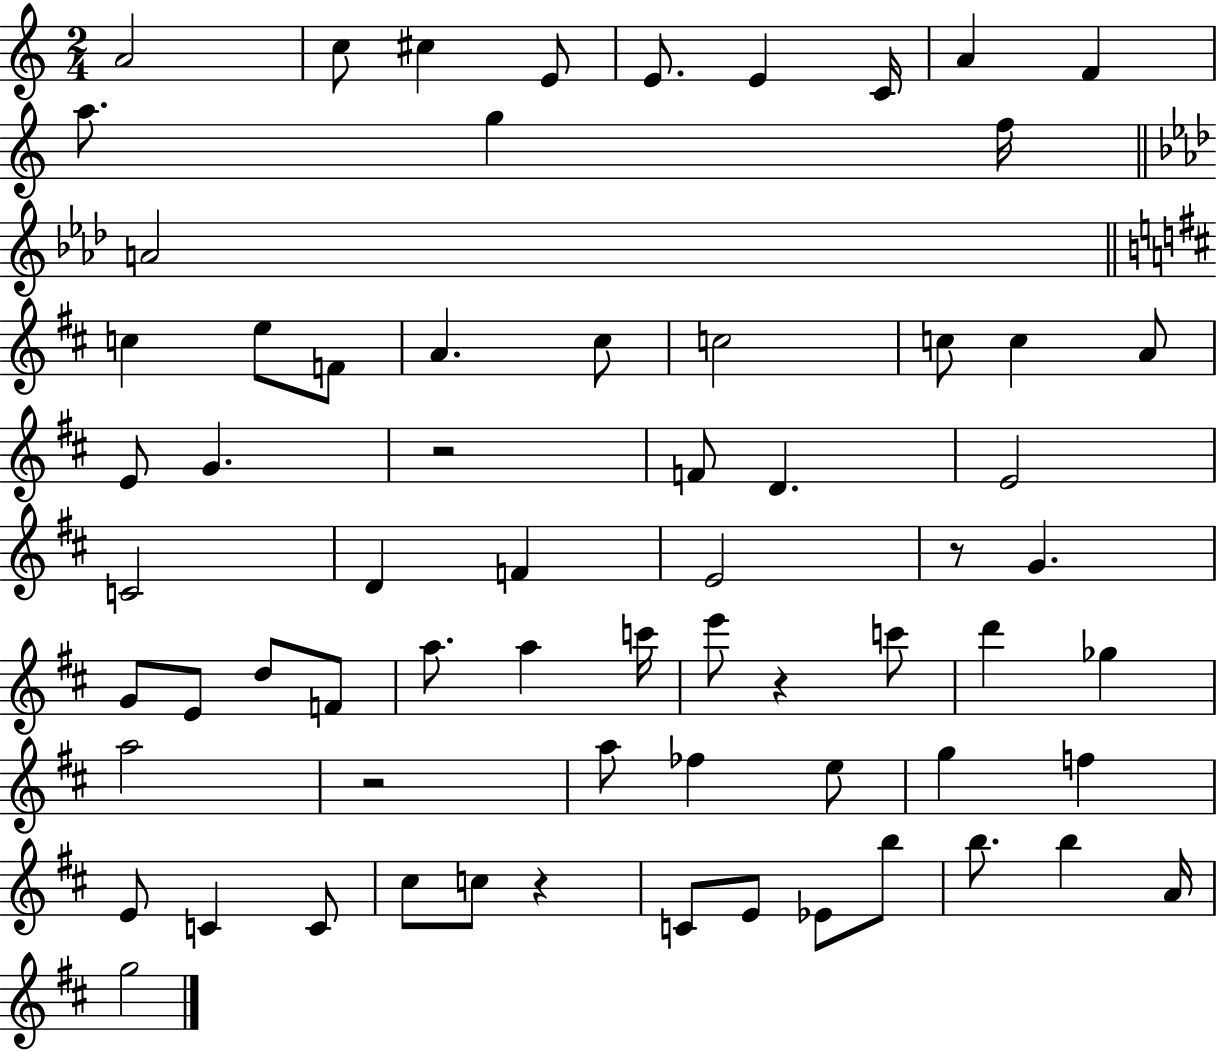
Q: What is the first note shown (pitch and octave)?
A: A4